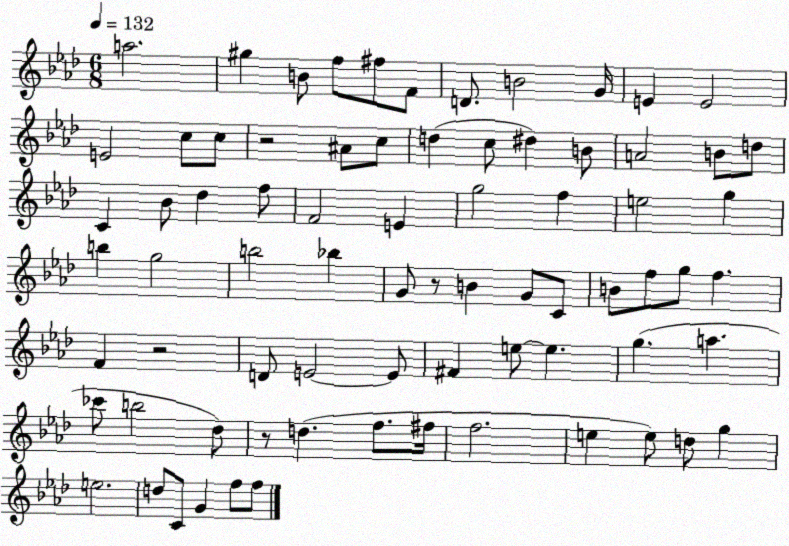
X:1
T:
M:6/8
L:1/8
Q:1/4=132
K:Ab
=a6 | ^g2 =B f ^f =F | =D3/2 =B4 G/2 | =E2 =E4 |
=E4 c c | z4 ^A c | (=d2 c ^d2) =B | =A4 =B =d |
C2 B d2 f | F4 =E2 | g4 f2 | =e4 g2 |
=b2 g4 | =b4 _b2 | G z =B2 G C | =B f g f3 |
F2 z4 | =D =E4- =E | ^F2 =e- =e3 | (g3 =a3 |
_c' =b4 d) | z (=d3 f3/2 ^f/2 | f6 | =e2 =e) =d g2 |
=e6 | =d C G2 f f |]